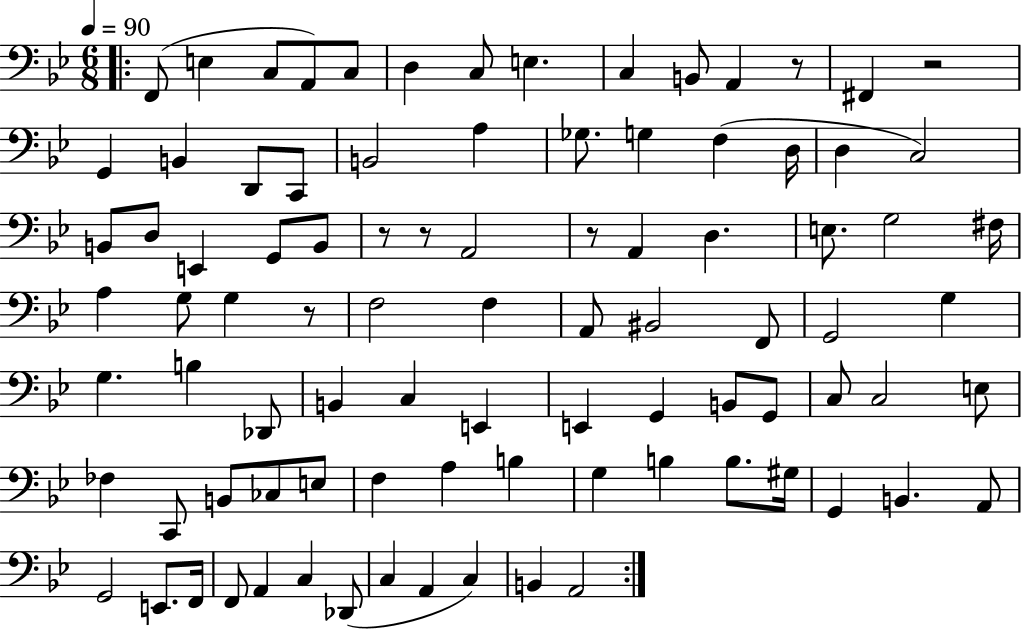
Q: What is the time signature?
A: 6/8